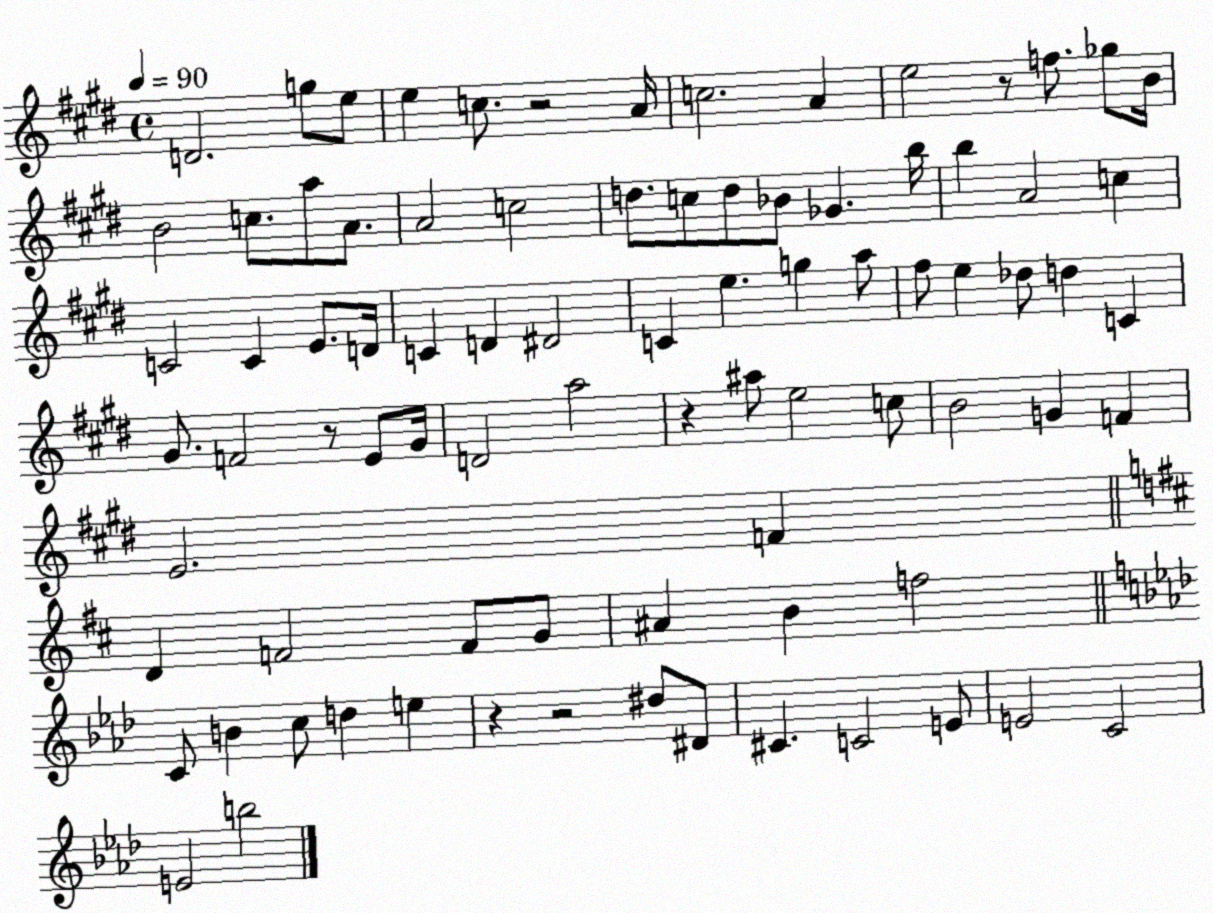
X:1
T:
M:C
L:1/8
Q:1/4=90
K:E
=D6 =g e | e2 =c3/2 z4 A/2 | =c6 A2 | e4 z =f3/2 _g B/2 |
B4 =c3/2 a A3/2 | A4 =c4 | =d3/2 =c =d _B _G3 =b/2 | b2 A4 =c2 |
=C4 =C2 E3/2 =D/2 | =C2 =D2 ^D4 | =C2 e3 =g2 a | f e2 _d =d2 =C2 |
G3/2 =F4 z E G/2 | =D4 a4 | z2 ^a e4 =c | B4 =G2 =F2 |
E6 =F2 ||
K:Bm
D2 =F4 =F G | ^A2 B2 =f4 ||
K:Ab
C =B2 c =d2 =e2 | z2 z4 ^d ^D | ^C3 =C4 =E | =E4 C4 |
=E4 =b4 |]